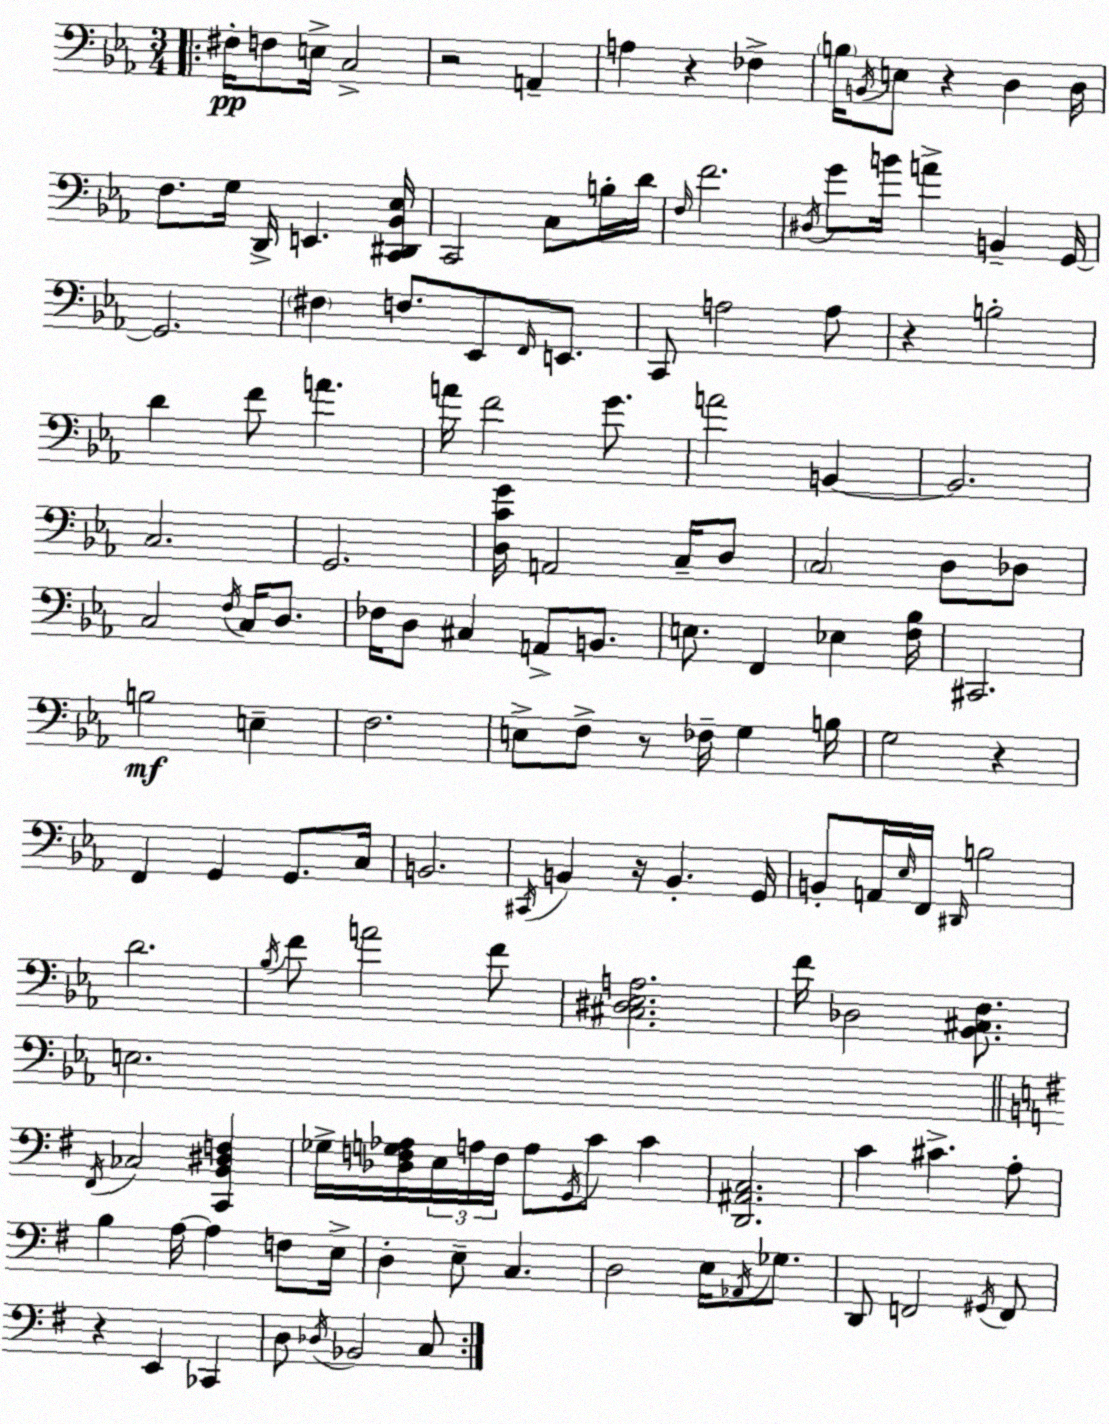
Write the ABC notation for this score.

X:1
T:
M:3/4
L:1/8
K:Cm clef=bass
|: !pp!.^F,/2 =F, !accent!=E,/2 !accent!C,4 | z4 !tenuto!=A,,2 | =A,2 z2 !accent!_F,2 | =B,/2 {/=B,,/2} =E, z2 D,2 D,/2 |
F,3/2 G,/2 !accent!D,,/2 =E,,3 [C,,^D,,B,,_E,]/2 | C,,4 C, .=B,/2 D/2 | {F,/2} F6 | {/^D,/2} G =B/2 !accent!=A2 !tenuto!=B,,2 G,,/2- |
G,,6 | ^F,2 =F,3/2 E,, {=F,,/2} =E,,3/2 | C,, =A,4 =A, | z2 .=B,4 |
D2 F =A3 | =A/2 F4 G3/2 | =A4 =B,,2- | =B,,6 |
C,6 | G,,6 | [D,CG]/2 =A,,4 !tenuto!C,/2 D, | C,4 D, _D, |
C,4 {/F,/2} C,/2 D,3/2 | _F,/2 D, ^C,2 !accent!=A,, =B,,3/2 | =E,3/2 F,,2 _E,2 [F,B,]/2 | ^C,,6 |
!mf!=B,4 !tenuto!=E,2 | F,6 | !accent!=E, !accent!F, z !tenuto!_F,/2 G,2 =B,/2 | G,4 z2 |
F,,2 G,,2 G,,3/2 C,/2 | =B,,6 | {/^C,,/2} =B,,2 z/2 .=B,,3 G,,/2 | .=B,, =A,,/2 {E,/2} F,,/2 {^D,,/2} =B,4 |
D6 | {/B,/2} F =A4 F | [^C,^D,E,=A,]6 | F/2 _D,4 [B,,^C,F,]3/2 |
=E,6 ||
K:G clef=bass
{/F,,/2} _C,4 [=C,,B,,^D,=F,]2 | !accent!_G,/2 [_D,=F,=G,_A,]/2 (3E,/2 =A,/2 =F,/2 =A, {/=G,,/2} C C2 | [D,,^A,,C,]6 | C2 !accent!^C3 .A, |
B,2 A,/2- A,2 =F, !accent!E,/2 | .D,2 !tenuto!E, C,3 | D,4 E,/2 {/_A,,/2} _G,3/2 | D,, =F,,4 {/^G,,/2} =F,, |
z2 E,,2 _C,,2 | D, {/_D,/2} _B,,4 C, :|